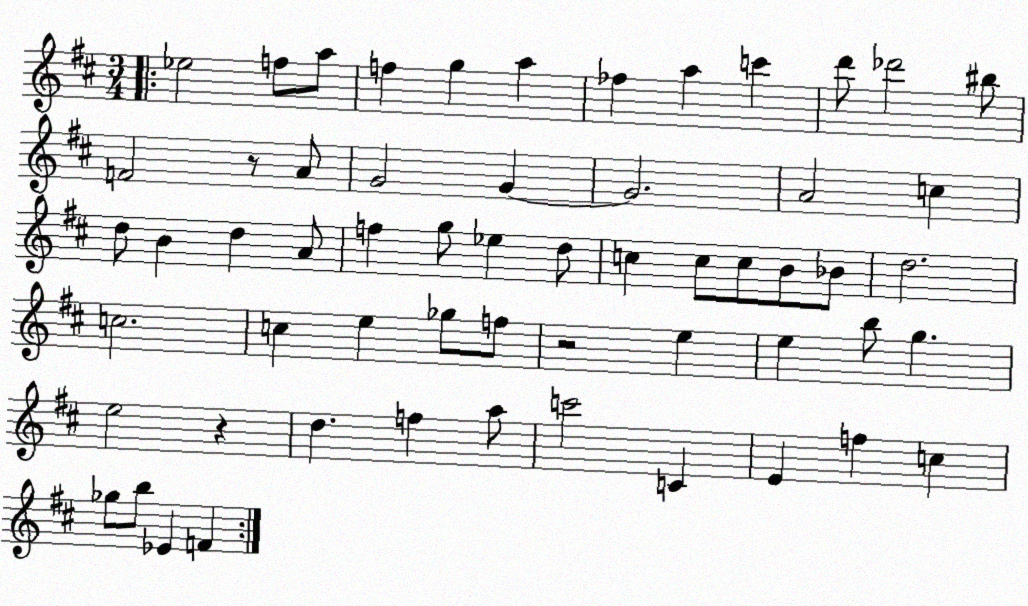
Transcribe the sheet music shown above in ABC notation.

X:1
T:
M:3/4
L:1/8
K:D
|: _e4 =f a | =f2 g2 a2 | _f2 a2 =c'2 | d' _d'4 ^b |
=F4 z A | G4 G2- | G6 | A4 =c2 |
d B2 d2 A | =f2 g _e2 d | =c2 =c =c B _B | d6 |
=c6 | =c2 e2 _g =f | z4 e2 | e2 b g3 |
e4 z2 | d3 =f2 a | =c'4 =C2 | E2 =f2 =c2 |
_g b _E2 =F2 :|